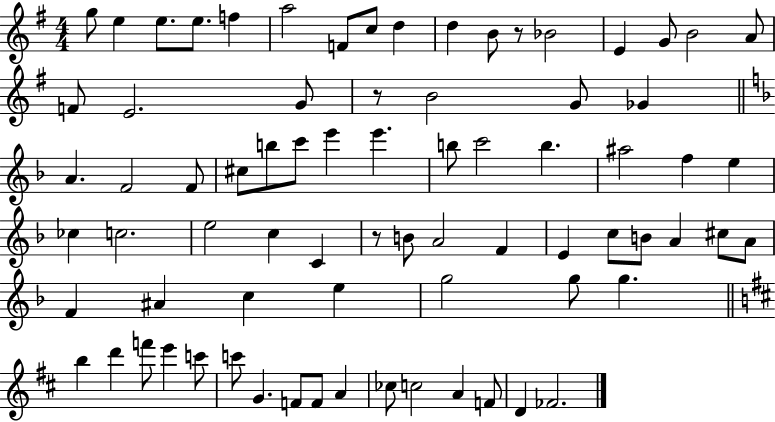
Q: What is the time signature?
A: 4/4